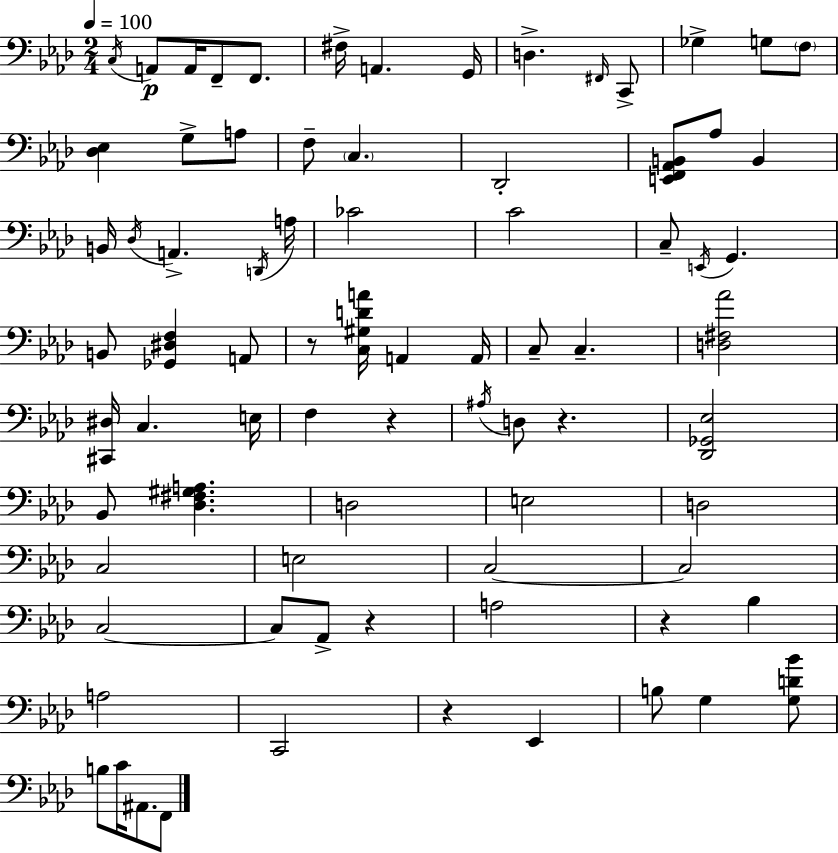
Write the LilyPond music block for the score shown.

{
  \clef bass
  \numericTimeSignature
  \time 2/4
  \key aes \major
  \tempo 4 = 100
  \acciaccatura { c16 }\p a,8 a,16 f,8-- f,8. | fis16-> a,4. g,16 | d4.-> \grace { fis,16 } c,8-> | ges4-> g8 \parenthesize f8 | \break <des ees>4 g8-> a8 | f8-- \parenthesize c4. | des,2-. | <e, f, aes, b,>8 aes8 b,4 | \break b,16 \acciaccatura { des16 } a,4.-> \acciaccatura { d,16 } a16 | ces'2 | c'2 | c8-- \acciaccatura { e,16 } g,4. | \break b,8 <ges, dis f>4 a,8 | r8 <c gis d' a'>16 a,4 a,16 | c8-- c4.-- | <d fis aes'>2 | \break <cis, dis>16 c4. e16 | f4 r4 | \acciaccatura { ais16 } d8 r4. | <des, ges, ees>2 | \break bes,8 <des fis gis a>4. | d2 | e2 | d2 | \break c2 | e2 | c2~ | c2 | \break c2~ | c8 aes,8-> r4 | a2 | r4 bes4 | \break a2 | c,2 | r4 ees,4 | b8 g4 <g d' bes'>8 | \break b8 c'16 ais,8. f,8 | \bar "|."
}